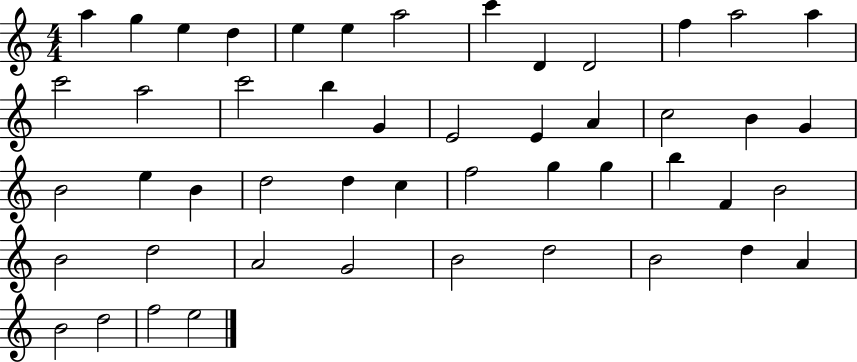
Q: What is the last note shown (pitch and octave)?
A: E5